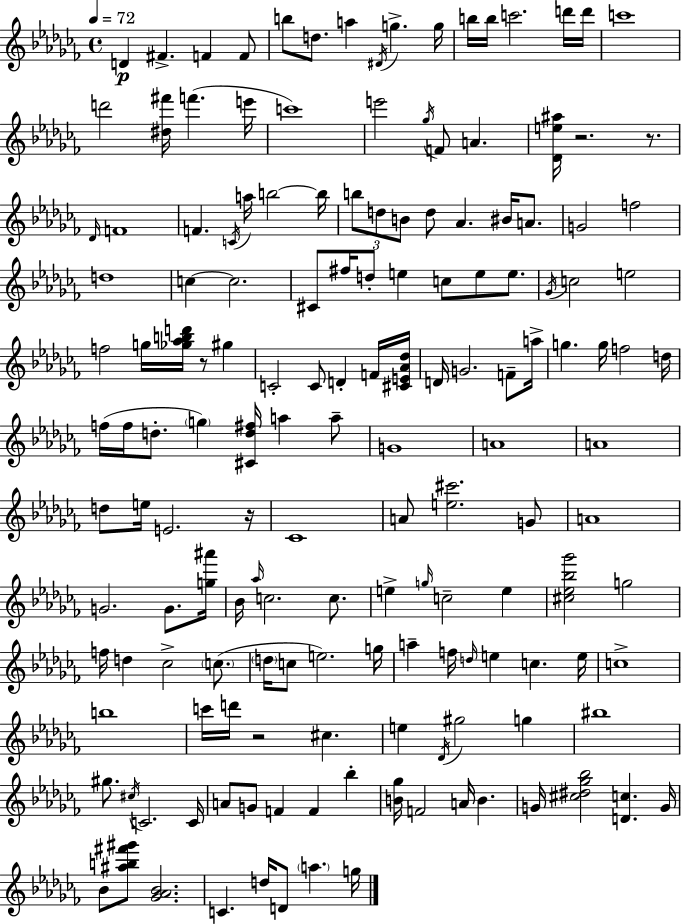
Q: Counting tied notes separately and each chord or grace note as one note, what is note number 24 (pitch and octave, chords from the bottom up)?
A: F4